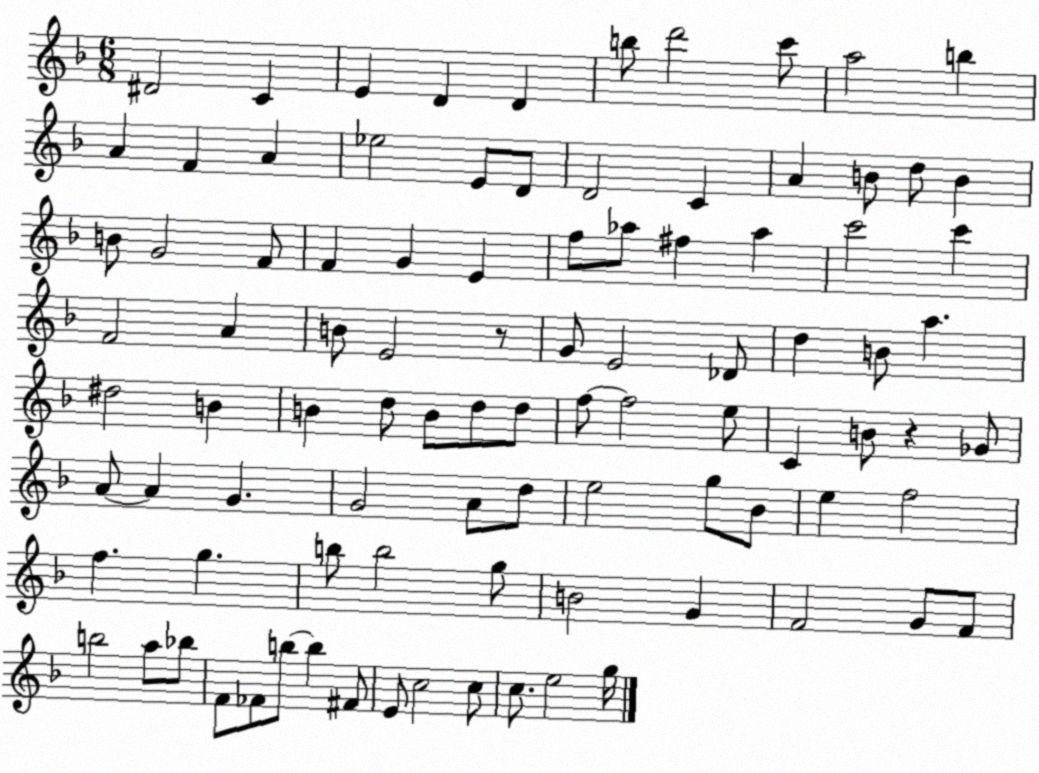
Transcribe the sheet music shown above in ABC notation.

X:1
T:
M:6/8
L:1/8
K:F
^D4 C2 | E2 D2 D2 | =b d'4 c' | a4 =b2 |
A2 F2 A2 | _e4 =E D | D4 C2 | A2 =B d =B2 |
=B G4 F | F2 G2 E2 | f _a ^f2 _a2 | c'4 c'2 |
F4 A2 | =B E4 z | G E4 _D | d2 =B a3 |
^d4 =B2 | =B2 d =B d d | f- f4 e | C2 =B z2 _G |
A- A2 G3 | G4 A d | e4 g B | e2 f4 |
f3 g3 | =b =b4 g | =B4 G2 | F4 G F |
=b4 a _b | F _F =b- =b2 ^F | E c4 c | c3/2 e4 g/2 |]